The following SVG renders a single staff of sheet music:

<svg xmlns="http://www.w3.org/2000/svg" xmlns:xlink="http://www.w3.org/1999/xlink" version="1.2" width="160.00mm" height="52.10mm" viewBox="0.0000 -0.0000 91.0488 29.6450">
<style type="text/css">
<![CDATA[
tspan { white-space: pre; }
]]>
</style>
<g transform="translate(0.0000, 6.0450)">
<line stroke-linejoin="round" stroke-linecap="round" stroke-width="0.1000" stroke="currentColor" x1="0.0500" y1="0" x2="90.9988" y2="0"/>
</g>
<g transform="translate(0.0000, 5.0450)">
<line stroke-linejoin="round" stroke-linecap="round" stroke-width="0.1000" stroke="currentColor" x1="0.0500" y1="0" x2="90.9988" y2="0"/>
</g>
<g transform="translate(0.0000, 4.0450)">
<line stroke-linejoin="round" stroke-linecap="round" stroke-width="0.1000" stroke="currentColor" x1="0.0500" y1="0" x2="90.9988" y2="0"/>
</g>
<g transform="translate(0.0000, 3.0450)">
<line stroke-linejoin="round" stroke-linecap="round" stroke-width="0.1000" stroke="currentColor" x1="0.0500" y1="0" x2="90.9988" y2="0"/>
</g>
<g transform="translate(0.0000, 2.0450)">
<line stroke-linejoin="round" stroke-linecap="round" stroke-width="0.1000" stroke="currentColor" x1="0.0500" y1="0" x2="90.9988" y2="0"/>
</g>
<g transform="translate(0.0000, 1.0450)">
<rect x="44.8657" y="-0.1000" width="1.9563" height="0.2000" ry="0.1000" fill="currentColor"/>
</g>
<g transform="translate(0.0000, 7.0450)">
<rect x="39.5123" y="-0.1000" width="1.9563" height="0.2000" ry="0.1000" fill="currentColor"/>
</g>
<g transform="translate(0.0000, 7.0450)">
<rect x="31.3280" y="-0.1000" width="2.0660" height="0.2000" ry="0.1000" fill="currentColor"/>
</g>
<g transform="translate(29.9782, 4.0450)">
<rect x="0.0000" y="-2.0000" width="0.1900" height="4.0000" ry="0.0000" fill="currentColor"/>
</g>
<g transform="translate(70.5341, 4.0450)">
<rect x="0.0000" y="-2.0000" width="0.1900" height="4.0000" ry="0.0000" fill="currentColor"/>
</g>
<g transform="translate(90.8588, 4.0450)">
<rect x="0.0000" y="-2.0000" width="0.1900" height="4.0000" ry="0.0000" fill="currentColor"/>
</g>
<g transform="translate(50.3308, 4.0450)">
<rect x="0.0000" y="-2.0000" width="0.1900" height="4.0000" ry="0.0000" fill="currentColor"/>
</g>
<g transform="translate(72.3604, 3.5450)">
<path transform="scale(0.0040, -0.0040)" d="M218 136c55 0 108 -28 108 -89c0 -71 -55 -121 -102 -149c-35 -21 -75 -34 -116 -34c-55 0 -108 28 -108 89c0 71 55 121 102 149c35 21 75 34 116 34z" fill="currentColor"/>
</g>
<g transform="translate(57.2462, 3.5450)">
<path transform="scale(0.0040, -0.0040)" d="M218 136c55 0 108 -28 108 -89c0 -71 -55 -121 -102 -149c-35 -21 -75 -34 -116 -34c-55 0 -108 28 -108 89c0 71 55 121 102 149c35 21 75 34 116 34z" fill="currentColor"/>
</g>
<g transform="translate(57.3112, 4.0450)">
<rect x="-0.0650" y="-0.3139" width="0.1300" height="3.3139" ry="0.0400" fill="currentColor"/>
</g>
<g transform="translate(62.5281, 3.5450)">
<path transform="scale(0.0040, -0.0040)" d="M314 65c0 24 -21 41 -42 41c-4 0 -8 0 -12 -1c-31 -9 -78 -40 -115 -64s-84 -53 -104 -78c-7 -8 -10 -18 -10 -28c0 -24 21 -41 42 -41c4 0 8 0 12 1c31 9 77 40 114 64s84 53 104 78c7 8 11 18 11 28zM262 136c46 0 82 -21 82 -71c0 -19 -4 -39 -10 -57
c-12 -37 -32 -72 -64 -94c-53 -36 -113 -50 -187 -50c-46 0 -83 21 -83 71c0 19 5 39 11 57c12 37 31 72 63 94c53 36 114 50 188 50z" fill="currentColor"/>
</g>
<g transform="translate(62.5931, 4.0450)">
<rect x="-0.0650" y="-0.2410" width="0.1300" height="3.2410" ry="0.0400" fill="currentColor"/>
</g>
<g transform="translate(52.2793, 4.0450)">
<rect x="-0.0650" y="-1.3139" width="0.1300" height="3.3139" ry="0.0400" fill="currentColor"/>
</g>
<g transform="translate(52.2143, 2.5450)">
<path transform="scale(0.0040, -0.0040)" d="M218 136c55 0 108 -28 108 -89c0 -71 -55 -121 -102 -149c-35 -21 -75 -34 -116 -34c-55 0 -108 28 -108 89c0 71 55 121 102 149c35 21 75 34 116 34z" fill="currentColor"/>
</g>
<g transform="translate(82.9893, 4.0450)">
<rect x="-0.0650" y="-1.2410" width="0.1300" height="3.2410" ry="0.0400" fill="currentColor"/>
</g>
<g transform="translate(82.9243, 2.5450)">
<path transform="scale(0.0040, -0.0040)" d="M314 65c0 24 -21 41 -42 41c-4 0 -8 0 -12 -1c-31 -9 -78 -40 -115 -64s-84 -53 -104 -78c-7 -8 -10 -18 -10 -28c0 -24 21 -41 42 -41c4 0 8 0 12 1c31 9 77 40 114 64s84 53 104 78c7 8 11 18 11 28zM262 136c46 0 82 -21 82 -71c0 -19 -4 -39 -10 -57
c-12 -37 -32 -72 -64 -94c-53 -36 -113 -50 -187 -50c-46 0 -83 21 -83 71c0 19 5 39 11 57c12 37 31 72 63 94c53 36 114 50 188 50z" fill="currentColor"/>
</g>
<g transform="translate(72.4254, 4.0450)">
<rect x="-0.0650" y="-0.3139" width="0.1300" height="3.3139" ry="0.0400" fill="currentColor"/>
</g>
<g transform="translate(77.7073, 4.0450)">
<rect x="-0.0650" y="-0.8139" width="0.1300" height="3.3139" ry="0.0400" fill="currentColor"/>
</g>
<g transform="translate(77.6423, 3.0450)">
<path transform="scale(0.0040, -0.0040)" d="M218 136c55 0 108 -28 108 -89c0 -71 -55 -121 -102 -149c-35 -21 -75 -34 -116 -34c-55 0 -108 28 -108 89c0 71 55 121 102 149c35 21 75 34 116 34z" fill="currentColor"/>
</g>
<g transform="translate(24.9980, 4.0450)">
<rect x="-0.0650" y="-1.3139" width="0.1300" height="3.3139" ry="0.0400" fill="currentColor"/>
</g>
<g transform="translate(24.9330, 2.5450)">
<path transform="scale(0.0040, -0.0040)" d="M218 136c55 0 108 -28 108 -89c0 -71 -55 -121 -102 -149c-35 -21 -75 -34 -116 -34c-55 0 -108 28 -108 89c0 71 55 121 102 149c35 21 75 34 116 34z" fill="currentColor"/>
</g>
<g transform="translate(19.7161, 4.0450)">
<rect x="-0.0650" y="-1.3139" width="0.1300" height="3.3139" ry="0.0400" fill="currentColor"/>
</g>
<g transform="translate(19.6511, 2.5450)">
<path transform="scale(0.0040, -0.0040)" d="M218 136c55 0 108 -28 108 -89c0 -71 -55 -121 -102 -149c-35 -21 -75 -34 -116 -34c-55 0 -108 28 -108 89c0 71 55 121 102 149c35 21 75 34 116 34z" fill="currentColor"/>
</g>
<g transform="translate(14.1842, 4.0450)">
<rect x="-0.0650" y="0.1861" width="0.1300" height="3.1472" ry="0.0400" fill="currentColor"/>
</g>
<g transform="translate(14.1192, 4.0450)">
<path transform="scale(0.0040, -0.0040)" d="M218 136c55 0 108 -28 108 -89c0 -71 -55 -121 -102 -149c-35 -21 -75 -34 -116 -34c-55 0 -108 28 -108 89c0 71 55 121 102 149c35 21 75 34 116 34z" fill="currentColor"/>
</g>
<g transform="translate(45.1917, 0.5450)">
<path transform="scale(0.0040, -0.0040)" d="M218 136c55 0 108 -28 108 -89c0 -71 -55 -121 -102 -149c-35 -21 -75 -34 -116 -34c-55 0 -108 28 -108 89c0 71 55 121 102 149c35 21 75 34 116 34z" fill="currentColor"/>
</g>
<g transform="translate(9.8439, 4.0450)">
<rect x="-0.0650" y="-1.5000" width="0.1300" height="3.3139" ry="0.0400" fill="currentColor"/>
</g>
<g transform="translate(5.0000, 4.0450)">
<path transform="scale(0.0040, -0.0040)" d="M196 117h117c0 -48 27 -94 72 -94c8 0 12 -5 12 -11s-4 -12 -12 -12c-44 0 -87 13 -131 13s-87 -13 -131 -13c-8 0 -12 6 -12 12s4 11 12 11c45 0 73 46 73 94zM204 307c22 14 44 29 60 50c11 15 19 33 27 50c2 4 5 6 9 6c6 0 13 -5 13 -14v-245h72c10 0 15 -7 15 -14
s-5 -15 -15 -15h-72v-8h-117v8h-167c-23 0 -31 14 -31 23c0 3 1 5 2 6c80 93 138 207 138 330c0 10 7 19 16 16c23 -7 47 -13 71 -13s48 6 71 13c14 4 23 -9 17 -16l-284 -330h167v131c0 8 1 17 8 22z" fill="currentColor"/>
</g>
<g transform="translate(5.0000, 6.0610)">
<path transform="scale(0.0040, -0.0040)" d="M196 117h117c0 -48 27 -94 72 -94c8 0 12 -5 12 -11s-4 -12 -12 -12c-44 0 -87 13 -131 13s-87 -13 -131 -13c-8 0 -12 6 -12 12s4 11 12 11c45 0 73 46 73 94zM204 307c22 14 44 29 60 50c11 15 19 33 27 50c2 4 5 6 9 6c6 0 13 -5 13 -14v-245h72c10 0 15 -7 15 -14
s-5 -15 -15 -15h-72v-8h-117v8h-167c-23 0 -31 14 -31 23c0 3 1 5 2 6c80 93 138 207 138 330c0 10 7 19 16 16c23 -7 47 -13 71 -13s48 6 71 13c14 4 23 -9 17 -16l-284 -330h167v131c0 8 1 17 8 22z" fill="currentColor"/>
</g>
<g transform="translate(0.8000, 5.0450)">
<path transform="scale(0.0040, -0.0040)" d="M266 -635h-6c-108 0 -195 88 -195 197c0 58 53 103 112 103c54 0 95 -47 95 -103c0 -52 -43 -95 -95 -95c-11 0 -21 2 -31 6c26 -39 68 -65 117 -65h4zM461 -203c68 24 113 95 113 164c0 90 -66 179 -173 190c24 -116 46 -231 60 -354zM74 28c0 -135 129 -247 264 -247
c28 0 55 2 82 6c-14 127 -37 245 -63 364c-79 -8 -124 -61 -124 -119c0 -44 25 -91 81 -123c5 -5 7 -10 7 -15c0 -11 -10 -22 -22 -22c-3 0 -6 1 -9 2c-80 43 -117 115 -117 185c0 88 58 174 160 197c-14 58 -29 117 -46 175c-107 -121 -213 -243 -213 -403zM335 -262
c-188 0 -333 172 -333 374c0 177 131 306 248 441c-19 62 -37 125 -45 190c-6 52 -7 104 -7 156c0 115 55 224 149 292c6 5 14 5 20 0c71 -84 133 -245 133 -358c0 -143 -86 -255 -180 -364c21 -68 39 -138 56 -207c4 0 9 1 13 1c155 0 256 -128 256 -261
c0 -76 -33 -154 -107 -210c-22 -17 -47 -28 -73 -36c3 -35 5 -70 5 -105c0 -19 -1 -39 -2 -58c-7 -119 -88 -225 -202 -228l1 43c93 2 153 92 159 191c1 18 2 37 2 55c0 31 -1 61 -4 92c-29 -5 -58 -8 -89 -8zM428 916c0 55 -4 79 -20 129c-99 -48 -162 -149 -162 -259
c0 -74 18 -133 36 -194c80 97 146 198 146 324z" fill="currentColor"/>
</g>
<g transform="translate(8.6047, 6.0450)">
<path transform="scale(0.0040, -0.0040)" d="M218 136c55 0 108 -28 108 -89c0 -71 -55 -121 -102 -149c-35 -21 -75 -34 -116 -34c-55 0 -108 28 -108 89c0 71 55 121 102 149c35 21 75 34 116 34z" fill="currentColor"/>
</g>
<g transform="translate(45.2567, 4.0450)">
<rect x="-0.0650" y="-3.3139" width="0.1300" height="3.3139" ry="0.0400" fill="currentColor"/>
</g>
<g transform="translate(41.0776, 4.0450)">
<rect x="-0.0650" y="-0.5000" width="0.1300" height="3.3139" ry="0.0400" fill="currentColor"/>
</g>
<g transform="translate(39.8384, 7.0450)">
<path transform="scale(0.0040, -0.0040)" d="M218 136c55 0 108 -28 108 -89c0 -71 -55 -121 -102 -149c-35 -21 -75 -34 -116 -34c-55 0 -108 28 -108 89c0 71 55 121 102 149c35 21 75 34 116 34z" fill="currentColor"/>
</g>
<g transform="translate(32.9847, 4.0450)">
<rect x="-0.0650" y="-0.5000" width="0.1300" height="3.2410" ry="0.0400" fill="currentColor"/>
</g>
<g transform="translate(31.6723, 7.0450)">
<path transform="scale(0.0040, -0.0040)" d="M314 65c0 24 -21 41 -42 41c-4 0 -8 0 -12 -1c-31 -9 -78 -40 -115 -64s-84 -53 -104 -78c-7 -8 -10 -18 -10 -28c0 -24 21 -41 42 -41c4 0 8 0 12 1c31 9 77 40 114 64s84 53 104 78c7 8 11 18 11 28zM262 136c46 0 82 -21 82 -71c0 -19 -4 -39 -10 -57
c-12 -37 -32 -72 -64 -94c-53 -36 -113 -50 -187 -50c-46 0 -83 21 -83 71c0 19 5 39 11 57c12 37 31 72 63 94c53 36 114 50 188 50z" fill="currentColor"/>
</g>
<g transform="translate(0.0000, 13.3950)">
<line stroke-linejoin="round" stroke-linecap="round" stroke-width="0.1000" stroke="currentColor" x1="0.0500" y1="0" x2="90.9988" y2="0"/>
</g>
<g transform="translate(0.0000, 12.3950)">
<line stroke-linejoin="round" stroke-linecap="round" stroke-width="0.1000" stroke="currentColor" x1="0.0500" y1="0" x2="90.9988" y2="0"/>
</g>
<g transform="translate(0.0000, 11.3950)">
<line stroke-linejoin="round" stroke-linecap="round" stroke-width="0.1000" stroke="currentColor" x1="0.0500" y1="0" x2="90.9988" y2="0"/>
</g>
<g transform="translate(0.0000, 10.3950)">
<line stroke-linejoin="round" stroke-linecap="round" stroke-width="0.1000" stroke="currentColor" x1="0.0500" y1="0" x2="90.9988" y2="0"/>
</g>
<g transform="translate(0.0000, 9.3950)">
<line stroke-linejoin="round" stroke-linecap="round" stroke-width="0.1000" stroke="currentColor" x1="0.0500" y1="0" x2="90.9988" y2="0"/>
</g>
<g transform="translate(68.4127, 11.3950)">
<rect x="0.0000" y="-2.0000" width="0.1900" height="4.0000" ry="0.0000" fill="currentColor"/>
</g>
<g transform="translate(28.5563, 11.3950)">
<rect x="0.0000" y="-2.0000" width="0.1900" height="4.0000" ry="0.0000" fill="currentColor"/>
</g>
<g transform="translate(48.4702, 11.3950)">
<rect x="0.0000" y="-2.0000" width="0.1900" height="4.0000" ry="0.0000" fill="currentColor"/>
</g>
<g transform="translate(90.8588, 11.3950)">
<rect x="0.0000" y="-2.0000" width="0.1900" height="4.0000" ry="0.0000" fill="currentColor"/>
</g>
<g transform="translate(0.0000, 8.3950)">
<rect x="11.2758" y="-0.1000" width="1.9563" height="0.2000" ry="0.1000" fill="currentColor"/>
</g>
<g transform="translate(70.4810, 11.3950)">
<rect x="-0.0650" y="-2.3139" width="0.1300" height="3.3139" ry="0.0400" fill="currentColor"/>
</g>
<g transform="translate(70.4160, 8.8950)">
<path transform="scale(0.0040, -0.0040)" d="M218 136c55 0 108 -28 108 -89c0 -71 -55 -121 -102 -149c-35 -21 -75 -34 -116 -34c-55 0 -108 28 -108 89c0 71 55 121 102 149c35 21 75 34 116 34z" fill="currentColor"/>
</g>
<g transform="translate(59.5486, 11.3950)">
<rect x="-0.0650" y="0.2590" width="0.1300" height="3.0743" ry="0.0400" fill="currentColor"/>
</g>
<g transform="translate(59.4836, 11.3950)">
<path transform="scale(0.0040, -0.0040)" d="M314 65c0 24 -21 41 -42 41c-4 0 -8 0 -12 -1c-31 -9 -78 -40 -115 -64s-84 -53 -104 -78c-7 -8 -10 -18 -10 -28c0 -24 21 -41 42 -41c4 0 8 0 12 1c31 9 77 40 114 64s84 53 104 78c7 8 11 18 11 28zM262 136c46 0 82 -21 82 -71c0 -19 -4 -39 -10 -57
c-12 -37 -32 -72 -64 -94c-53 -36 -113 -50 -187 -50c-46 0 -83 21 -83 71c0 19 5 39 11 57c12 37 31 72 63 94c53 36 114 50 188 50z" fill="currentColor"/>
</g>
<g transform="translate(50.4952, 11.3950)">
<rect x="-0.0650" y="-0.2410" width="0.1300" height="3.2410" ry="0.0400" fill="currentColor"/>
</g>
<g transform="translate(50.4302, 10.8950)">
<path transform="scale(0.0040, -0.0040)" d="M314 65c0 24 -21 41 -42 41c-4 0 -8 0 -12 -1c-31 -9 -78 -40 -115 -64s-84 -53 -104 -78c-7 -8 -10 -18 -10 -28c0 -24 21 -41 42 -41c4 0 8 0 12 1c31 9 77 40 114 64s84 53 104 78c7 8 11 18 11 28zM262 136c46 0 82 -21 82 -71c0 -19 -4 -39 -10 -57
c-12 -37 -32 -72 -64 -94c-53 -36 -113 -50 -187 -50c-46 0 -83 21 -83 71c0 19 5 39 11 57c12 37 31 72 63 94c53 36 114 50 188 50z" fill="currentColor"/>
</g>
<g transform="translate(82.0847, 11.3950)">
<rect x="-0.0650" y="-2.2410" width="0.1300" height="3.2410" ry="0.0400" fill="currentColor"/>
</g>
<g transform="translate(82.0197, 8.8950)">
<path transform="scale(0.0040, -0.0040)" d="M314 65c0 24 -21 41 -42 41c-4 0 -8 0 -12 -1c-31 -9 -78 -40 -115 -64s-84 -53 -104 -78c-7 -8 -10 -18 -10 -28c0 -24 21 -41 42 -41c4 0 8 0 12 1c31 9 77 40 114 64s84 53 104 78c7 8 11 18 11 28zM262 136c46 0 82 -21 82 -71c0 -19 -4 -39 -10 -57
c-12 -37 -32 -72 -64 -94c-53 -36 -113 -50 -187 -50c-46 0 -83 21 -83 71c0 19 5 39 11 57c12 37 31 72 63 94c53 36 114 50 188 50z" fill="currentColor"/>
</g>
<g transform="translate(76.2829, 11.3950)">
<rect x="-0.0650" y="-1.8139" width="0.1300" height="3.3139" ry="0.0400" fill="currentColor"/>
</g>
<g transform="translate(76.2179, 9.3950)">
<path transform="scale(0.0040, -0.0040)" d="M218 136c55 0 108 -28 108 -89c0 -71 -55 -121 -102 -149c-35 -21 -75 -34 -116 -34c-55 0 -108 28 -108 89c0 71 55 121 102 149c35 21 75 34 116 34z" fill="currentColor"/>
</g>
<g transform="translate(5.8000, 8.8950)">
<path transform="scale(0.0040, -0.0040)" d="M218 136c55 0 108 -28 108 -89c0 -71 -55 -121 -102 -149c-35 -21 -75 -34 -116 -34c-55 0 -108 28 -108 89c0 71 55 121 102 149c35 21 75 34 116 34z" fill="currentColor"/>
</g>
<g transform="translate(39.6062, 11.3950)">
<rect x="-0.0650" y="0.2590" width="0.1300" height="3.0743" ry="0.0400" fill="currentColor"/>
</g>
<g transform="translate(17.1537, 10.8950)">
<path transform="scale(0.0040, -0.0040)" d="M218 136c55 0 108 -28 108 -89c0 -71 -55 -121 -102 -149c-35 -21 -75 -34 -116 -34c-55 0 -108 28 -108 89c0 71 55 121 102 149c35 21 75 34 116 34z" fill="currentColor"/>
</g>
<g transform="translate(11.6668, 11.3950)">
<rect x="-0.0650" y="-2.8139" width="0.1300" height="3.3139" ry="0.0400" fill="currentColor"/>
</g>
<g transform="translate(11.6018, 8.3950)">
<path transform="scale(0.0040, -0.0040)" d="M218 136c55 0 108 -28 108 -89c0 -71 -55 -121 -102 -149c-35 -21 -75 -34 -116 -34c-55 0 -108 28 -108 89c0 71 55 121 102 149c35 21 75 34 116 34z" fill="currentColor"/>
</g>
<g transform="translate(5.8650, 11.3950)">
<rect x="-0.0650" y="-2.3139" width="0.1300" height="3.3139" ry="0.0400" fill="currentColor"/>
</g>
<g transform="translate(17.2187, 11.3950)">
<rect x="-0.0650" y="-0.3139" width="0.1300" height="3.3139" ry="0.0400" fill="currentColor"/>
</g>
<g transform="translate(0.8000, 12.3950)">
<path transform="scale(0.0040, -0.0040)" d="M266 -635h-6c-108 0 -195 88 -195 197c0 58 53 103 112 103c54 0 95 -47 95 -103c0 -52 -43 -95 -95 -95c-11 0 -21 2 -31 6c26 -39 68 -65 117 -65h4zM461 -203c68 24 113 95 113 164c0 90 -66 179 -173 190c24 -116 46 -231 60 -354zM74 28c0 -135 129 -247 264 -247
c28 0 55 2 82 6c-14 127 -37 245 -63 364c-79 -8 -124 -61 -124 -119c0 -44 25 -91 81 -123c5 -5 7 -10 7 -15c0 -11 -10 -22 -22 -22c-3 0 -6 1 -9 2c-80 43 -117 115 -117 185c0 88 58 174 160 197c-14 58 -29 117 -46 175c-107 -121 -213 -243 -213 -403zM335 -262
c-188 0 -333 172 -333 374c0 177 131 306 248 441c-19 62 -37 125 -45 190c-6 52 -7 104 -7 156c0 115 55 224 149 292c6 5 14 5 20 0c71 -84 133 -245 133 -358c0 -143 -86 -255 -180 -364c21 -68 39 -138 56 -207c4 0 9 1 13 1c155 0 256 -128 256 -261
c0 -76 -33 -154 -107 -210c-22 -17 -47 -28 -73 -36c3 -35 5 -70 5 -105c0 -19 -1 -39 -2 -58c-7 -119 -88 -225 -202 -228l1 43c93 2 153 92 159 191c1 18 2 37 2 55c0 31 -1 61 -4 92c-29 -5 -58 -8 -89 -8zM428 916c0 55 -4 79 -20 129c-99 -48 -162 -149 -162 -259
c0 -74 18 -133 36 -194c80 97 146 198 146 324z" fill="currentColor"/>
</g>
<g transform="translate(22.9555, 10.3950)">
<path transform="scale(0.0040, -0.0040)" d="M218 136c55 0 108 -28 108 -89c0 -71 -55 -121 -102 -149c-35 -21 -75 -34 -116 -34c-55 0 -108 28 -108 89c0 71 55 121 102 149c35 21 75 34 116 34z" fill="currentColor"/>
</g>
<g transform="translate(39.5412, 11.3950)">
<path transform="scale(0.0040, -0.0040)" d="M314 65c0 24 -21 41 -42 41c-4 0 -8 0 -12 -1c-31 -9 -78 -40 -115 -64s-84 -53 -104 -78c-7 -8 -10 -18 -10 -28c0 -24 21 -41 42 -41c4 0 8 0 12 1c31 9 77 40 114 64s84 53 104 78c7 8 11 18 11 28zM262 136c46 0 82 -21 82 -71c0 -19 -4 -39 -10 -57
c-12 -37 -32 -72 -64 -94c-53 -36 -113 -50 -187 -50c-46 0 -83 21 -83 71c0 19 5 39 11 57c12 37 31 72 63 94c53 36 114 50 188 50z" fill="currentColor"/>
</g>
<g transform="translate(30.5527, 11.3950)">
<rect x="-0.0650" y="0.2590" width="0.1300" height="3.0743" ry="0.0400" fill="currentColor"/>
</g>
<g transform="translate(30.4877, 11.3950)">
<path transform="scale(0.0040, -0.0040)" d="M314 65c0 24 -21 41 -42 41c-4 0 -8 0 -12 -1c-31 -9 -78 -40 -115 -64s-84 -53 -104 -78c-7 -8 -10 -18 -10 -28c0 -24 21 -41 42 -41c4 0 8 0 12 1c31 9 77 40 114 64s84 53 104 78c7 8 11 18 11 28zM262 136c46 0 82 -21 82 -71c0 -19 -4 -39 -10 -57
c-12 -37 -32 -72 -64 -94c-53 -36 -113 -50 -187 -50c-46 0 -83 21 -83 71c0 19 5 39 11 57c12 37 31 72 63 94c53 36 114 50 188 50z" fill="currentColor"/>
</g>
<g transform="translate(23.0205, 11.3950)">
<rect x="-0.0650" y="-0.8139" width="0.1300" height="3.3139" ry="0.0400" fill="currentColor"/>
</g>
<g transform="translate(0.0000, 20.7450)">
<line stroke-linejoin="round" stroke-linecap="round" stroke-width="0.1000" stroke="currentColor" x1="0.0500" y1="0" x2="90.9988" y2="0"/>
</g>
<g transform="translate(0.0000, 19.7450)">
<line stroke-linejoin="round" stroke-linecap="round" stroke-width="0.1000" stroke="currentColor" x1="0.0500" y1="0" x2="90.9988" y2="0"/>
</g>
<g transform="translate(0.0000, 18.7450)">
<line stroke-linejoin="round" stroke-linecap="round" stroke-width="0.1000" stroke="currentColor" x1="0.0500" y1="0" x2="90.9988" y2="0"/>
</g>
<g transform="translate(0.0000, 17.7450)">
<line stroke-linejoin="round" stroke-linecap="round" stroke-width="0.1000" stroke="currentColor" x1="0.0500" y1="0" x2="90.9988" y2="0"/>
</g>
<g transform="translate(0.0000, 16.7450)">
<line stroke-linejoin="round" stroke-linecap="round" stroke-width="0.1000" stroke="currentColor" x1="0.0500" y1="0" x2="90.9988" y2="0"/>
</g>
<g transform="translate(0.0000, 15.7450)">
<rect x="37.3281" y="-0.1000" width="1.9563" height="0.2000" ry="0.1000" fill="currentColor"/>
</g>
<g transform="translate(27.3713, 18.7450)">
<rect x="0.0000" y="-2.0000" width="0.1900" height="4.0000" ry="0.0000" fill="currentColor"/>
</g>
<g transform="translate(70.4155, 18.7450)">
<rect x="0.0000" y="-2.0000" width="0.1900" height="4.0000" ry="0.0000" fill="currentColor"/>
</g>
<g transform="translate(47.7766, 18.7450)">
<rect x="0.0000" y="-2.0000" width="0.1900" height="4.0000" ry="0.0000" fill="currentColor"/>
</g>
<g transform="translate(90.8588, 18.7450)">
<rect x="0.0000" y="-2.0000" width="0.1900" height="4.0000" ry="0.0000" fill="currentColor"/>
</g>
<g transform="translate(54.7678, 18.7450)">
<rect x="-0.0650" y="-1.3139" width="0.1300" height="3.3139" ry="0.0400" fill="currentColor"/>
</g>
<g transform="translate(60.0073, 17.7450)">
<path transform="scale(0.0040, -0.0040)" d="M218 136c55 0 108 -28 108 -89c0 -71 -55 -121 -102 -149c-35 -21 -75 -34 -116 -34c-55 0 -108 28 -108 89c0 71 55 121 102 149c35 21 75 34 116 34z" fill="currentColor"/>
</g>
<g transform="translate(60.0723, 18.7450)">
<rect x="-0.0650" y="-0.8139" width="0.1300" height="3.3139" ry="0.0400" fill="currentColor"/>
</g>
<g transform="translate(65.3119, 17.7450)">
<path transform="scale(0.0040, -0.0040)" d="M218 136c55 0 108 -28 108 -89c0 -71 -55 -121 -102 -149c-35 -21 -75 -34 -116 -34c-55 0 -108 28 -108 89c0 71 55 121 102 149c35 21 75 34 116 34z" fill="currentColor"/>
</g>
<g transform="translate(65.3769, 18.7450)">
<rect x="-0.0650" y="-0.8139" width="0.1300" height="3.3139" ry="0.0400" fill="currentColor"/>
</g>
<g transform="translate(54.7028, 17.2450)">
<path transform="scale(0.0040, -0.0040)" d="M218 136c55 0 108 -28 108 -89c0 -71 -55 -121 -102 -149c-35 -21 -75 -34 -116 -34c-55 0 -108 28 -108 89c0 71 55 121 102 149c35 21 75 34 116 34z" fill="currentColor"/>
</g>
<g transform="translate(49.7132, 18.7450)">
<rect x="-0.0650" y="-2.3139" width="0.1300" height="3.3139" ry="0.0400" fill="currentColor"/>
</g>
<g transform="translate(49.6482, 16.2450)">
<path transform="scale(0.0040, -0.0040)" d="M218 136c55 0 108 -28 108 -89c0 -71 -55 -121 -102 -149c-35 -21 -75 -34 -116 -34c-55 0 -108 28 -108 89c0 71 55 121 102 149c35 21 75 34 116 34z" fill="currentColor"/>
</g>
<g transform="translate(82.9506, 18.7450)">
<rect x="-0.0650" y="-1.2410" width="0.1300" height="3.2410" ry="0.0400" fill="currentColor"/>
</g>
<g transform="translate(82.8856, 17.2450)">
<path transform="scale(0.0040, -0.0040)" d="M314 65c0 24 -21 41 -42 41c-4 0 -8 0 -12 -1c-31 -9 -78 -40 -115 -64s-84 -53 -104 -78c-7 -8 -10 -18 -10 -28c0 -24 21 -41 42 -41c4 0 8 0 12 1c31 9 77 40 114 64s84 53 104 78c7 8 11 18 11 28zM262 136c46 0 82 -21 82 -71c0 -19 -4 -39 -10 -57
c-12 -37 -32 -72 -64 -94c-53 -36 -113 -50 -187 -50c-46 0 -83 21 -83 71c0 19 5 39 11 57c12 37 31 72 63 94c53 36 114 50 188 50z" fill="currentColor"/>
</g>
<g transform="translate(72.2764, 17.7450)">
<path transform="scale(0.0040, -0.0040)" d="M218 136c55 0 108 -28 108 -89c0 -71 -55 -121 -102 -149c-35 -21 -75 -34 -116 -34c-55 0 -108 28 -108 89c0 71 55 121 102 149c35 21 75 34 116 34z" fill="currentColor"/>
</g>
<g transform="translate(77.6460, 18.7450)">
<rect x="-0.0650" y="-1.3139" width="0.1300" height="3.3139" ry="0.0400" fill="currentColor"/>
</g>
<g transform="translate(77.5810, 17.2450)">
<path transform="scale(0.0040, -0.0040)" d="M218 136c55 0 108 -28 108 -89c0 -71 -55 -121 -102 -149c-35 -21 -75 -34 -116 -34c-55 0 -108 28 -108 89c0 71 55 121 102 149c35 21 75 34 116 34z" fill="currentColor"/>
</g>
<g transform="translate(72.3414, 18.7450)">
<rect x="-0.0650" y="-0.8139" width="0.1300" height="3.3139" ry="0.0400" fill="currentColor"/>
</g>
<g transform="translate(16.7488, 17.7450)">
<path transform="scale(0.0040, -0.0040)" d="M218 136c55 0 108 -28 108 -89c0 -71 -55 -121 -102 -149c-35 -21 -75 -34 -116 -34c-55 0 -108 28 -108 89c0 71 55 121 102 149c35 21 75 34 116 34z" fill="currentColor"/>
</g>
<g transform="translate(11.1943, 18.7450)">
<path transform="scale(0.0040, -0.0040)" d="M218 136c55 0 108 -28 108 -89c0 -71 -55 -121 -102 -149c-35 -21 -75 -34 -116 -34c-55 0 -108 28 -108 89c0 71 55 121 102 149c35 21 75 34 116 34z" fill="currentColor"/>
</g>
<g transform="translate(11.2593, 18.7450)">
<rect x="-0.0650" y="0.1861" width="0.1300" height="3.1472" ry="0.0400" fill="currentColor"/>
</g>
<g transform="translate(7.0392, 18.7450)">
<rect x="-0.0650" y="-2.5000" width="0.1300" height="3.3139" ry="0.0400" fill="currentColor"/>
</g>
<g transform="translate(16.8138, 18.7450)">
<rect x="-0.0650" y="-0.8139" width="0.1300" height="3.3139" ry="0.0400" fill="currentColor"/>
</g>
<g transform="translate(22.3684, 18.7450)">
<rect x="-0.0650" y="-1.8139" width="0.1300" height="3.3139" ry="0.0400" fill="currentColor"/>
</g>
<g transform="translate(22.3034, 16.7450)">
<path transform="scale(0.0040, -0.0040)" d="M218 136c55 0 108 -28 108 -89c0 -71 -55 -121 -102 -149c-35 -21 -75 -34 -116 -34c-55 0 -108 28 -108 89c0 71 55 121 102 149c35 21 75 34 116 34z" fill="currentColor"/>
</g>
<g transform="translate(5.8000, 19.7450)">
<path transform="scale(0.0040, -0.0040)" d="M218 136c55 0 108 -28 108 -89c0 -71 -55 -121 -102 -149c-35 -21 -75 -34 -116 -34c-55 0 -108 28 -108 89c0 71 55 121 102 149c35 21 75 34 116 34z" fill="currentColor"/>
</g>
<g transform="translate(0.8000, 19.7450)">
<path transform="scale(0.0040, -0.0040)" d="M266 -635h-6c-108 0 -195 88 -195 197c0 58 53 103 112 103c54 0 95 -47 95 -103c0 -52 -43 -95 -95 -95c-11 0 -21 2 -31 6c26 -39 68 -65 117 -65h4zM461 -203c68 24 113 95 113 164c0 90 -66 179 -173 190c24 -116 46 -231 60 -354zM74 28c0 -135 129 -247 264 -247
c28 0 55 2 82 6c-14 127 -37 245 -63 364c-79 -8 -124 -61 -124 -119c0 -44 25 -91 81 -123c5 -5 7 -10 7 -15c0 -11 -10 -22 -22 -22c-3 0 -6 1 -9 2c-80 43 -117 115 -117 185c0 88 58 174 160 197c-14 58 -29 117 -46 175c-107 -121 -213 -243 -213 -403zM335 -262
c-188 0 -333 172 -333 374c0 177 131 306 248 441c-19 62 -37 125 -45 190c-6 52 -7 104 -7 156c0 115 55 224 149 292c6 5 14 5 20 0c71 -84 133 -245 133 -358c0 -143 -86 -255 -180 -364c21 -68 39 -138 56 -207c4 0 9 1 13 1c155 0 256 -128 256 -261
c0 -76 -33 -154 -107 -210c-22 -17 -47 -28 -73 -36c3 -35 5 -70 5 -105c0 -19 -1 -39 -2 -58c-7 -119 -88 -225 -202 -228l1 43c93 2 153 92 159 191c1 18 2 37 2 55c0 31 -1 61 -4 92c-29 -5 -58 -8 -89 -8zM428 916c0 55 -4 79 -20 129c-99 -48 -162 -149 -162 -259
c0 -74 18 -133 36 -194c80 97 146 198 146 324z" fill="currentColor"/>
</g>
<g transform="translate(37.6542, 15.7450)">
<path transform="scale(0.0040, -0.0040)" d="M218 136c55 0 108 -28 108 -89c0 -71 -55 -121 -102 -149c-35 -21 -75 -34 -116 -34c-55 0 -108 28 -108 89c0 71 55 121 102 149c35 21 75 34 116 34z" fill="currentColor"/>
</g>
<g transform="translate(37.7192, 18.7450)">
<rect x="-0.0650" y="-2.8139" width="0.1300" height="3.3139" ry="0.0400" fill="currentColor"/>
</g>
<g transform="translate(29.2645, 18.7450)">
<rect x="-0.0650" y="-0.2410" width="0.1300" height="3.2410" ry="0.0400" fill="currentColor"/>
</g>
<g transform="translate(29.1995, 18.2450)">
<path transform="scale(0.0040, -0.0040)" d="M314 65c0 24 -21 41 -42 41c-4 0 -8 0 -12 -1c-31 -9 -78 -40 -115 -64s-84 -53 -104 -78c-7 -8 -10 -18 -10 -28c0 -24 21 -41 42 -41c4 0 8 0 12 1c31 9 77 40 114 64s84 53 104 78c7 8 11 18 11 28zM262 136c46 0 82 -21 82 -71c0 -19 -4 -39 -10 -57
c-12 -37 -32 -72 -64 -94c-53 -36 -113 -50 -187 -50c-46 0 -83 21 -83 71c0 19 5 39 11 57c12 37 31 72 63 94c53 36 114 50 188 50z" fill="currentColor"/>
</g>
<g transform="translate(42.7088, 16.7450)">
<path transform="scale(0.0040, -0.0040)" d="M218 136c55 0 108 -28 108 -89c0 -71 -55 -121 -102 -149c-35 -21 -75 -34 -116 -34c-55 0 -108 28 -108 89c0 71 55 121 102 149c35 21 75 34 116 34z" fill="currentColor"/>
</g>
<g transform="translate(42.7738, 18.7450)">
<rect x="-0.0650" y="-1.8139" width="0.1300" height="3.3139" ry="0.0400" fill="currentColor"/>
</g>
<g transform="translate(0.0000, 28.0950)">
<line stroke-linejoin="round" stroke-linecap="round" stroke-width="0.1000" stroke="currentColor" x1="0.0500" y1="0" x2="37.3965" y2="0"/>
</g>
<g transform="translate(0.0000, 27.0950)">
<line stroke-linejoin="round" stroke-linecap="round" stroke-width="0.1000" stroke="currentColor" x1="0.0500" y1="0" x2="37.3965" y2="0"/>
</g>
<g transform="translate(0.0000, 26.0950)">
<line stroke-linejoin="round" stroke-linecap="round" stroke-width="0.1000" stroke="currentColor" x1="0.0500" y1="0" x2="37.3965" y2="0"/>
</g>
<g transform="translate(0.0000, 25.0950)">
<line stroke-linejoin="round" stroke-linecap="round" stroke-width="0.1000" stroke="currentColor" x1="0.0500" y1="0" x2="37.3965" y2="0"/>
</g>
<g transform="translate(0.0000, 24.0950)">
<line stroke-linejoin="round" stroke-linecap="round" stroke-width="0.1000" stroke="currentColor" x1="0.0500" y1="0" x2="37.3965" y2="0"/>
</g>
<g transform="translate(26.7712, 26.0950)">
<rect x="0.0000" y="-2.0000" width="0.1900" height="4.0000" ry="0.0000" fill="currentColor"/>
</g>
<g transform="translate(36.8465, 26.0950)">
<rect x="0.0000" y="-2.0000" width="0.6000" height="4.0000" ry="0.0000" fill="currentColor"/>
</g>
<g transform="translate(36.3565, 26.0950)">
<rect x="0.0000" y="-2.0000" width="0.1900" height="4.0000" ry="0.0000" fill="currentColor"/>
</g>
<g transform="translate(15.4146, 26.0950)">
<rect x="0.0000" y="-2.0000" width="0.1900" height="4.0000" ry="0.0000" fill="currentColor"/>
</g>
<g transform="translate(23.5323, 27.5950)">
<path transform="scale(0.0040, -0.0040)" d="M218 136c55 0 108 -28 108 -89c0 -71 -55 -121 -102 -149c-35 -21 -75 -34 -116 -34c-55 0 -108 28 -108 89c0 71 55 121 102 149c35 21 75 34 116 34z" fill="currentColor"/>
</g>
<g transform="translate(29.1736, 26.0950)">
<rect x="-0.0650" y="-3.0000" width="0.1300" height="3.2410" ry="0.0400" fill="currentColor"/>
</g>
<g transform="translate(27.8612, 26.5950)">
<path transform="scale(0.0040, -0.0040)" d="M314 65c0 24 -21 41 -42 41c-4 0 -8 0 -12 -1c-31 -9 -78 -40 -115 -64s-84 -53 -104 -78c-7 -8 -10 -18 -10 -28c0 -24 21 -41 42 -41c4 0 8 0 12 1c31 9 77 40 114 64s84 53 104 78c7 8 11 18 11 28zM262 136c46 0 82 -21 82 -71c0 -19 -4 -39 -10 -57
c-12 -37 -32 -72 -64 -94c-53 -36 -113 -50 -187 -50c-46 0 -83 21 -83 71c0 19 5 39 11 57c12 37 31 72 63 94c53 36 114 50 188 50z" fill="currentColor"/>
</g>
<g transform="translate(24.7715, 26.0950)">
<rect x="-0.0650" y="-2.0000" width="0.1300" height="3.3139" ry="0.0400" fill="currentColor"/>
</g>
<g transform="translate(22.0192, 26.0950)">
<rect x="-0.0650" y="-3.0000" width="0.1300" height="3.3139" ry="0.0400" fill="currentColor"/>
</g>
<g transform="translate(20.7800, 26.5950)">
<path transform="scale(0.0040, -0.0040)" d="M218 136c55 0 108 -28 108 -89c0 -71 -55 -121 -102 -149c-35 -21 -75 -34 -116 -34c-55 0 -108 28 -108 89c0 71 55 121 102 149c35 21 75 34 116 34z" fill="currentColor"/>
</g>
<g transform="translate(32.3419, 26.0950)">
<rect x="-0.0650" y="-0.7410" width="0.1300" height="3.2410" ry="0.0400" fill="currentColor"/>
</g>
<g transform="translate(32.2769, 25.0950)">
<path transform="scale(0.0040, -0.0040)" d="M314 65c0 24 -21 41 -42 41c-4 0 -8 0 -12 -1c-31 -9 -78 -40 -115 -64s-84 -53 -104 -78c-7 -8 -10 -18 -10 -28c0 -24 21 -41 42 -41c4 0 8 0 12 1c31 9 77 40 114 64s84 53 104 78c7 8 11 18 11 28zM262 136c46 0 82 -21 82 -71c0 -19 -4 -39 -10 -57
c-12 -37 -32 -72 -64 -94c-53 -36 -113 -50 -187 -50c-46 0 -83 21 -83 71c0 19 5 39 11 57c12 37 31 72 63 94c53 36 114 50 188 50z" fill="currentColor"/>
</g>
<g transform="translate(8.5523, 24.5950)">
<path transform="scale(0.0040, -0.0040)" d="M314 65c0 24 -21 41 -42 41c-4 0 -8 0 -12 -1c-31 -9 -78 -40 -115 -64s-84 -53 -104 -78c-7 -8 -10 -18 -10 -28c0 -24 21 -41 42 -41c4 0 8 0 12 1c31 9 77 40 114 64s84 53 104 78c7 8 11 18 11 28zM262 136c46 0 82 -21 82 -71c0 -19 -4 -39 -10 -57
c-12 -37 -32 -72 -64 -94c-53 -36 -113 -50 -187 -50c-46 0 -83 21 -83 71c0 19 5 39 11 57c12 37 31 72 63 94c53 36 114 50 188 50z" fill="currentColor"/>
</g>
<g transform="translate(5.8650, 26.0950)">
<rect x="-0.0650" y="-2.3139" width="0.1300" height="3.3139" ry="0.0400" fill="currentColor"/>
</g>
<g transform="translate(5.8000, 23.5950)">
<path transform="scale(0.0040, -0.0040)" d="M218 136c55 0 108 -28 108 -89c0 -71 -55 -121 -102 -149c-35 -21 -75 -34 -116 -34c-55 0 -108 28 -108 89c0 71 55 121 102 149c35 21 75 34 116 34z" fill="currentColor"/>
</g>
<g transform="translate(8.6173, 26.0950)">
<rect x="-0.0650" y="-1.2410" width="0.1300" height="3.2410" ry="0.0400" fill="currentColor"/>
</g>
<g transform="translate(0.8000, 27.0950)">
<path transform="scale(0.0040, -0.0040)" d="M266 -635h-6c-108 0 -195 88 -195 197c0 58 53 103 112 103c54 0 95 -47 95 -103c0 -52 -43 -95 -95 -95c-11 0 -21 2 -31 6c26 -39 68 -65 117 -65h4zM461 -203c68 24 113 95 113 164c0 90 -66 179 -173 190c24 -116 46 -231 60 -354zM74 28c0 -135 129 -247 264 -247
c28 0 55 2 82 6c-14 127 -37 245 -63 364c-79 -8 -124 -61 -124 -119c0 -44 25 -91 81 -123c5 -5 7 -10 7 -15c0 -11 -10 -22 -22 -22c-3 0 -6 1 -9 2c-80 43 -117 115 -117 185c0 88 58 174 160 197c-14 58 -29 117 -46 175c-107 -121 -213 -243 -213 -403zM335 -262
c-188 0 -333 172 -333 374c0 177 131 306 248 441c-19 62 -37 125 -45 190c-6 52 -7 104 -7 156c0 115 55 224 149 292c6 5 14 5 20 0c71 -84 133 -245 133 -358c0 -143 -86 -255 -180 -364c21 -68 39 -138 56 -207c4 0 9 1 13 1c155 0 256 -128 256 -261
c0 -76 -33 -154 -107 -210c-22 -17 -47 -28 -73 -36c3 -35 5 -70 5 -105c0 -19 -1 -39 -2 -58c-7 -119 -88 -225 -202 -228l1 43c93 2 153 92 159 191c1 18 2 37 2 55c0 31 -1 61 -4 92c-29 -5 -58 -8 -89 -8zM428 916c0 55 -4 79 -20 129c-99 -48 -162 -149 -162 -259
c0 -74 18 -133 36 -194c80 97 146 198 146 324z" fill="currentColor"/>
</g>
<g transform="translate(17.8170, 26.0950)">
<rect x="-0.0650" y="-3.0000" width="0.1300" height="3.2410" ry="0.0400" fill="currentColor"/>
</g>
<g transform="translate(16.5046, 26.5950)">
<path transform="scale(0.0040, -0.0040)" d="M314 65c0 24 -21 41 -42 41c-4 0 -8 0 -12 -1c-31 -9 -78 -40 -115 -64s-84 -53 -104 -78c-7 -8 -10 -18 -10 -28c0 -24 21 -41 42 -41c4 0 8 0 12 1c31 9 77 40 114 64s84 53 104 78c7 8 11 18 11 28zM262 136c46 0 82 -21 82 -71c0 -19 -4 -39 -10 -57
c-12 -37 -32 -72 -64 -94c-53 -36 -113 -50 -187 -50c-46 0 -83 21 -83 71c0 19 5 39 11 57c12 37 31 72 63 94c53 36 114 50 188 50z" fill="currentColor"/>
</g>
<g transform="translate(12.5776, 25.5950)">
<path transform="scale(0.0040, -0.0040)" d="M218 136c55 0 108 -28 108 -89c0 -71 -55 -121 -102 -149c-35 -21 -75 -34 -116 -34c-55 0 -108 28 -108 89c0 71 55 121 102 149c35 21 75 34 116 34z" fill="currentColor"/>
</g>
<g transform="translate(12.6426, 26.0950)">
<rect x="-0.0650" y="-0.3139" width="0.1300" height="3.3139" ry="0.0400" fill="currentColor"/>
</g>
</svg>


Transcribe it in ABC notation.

X:1
T:
M:4/4
L:1/8
K:C
E2 B2 e2 e2 | C4 C2 b2 | e2 c2 c4 | c2 d2 e4 |
g2 a2 c2 d2 | B4 B4 | c4 B4 | g2 f2 g4 |
G2 B2 d2 f2 | c4 a2 f2 | g2 e2 d2 d2 | d2 e2 e4 |
g2 e4 c2 | A4 A2 F2 | A4 d4 |]